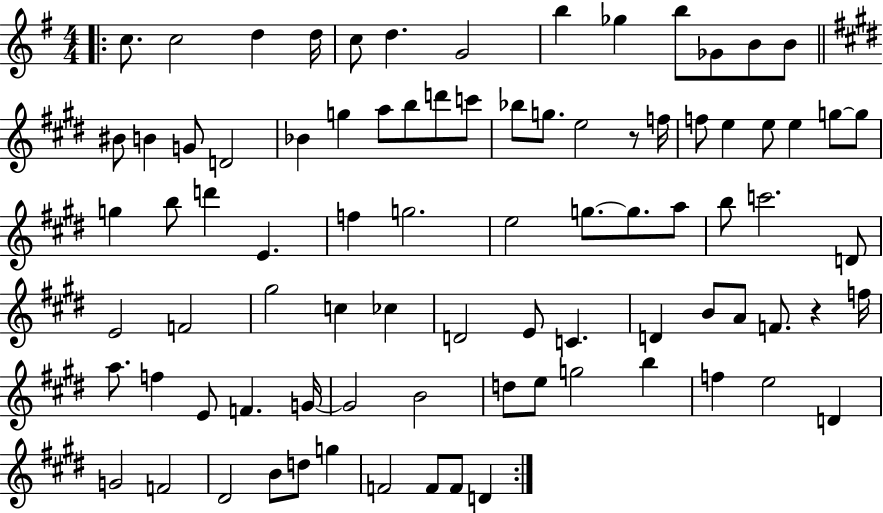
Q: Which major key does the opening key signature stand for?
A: G major